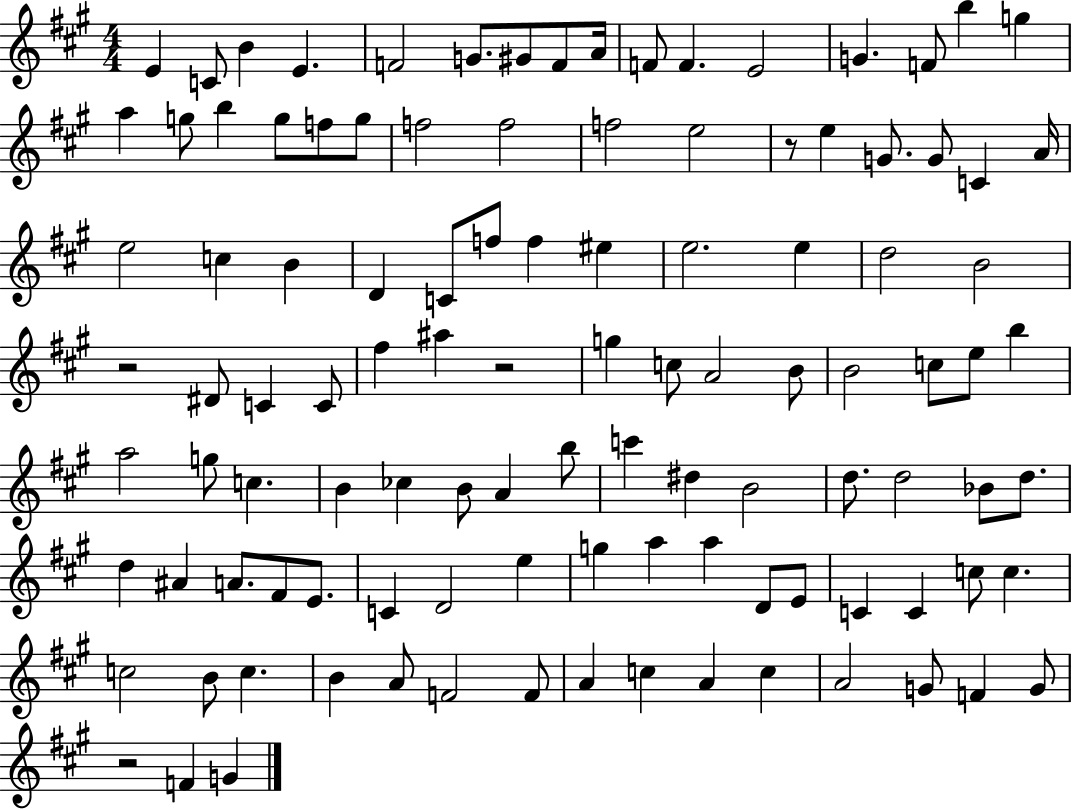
X:1
T:
M:4/4
L:1/8
K:A
E2 =C B2 E3 | =F4 =G3/2 ^G =F A/2 | =F =F3 E4 | =G3 =F b2 =g2 |
a2 =g b2 =g =f =g | =f4 =f4 | =f4 e4 | z e2 =G3/2 =G =C2 A/2 |
e4 =c2 B2 | D2 =C =f =f2 ^e2 | e6 e2 | d4 B4 |
z4 ^D =C2 =C | f2 ^a2 z4 | =g2 =c A4 B | B4 =c e b2 |
a4 =g =c3 | B2 _c2 B A2 b | =c'2 ^d2 B4 | d3/2 d4 _B d3/2 |
d2 ^A2 =A3/2 F E3/2 | =C2 D4 e2 | =g2 a2 a2 D E | =C2 =C2 =c =c3 |
=c4 B =c3 | B2 A =F4 =F | A2 =c2 A2 =c2 | A4 =G =F2 =G |
z4 =F2 =G2 |]